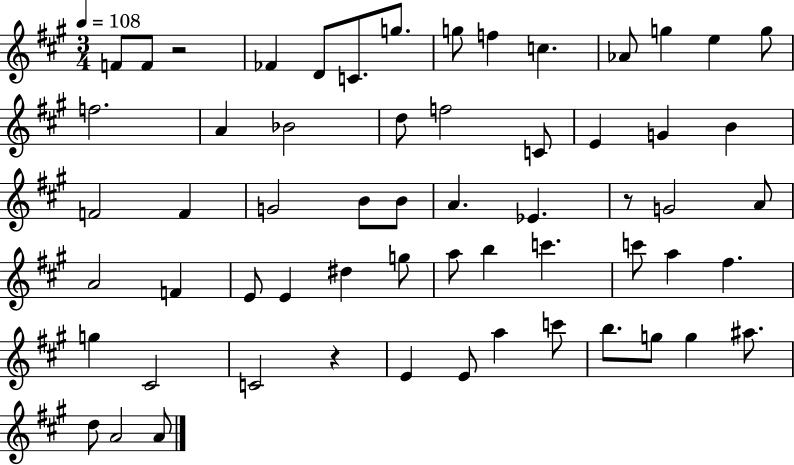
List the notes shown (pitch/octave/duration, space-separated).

F4/e F4/e R/h Fb4/q D4/e C4/e. G5/e. G5/e F5/q C5/q. Ab4/e G5/q E5/q G5/e F5/h. A4/q Bb4/h D5/e F5/h C4/e E4/q G4/q B4/q F4/h F4/q G4/h B4/e B4/e A4/q. Eb4/q. R/e G4/h A4/e A4/h F4/q E4/e E4/q D#5/q G5/e A5/e B5/q C6/q. C6/e A5/q F#5/q. G5/q C#4/h C4/h R/q E4/q E4/e A5/q C6/e B5/e. G5/e G5/q A#5/e. D5/e A4/h A4/e